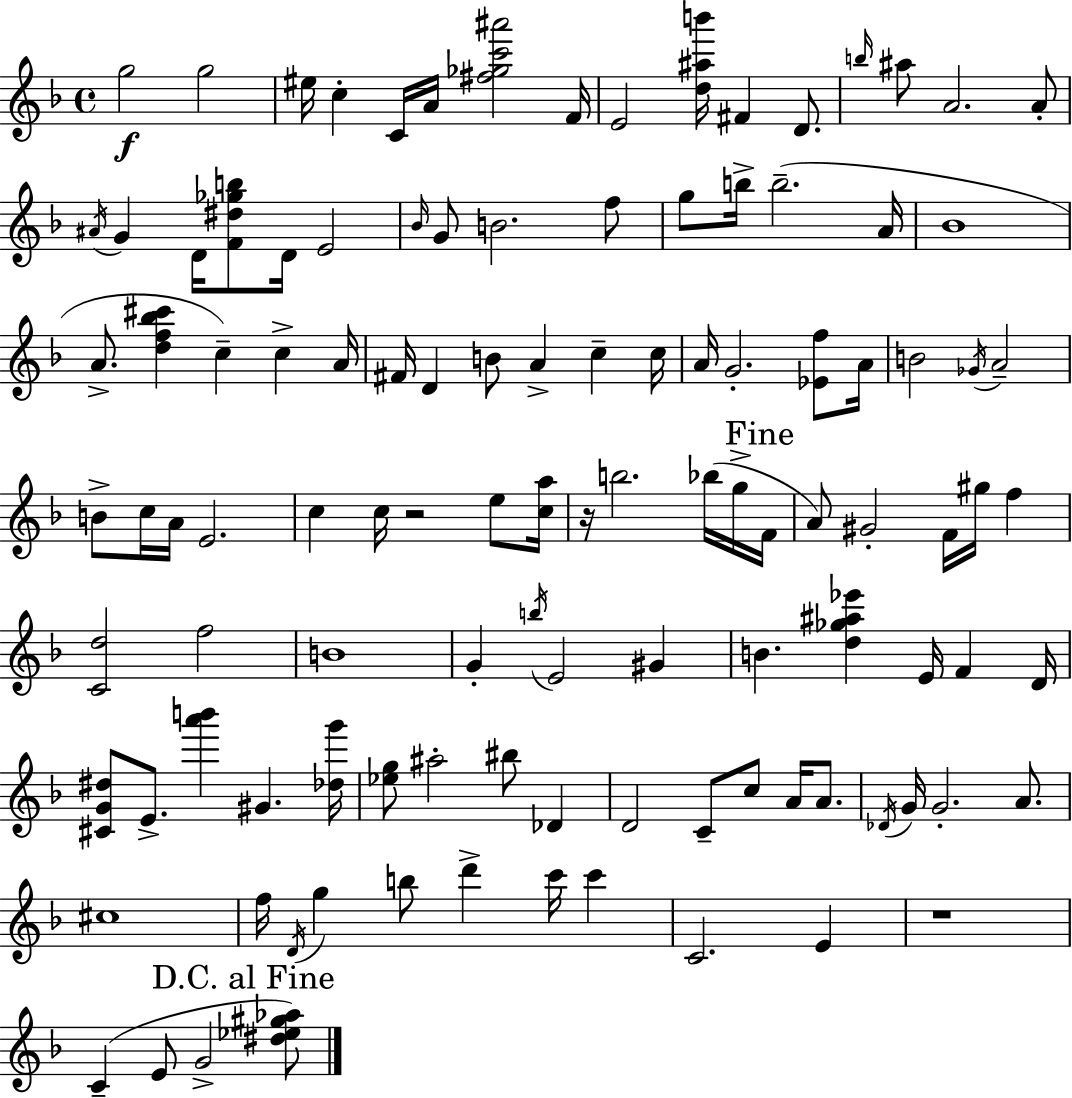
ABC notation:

X:1
T:
M:C
L:1/8
K:Dm
!f!g4 g4 | ^e/2 .c2 C/2 A/2 [^f_gc'^a']4 =F/2 | E4 [d^a=b']/2 ^F2 D3/2 | {=b/2} ^a =A6 .=A |
{/^A/2} G2 D/2 [F^d_g=b] =D/2 E4 | {B/2} G =B6 f | g !accent!=b/2 (!tenuto!=b6 A/2 | B8 |
!accent!A3/2 [dfb^c']2 !tenuto!=c2) !accent!=c2 A/2 | ^F/2 D2 =B !accent!A2 !tenuto!c2 c/2 | A/2 .G6 [_Ef] A/2 | =B4 {/_G/2} !tenuto!A4 |
!accent!=B c/2 A/2 E6 | c2 c/2 z4 e [ca]/2 | z/2 =b6 (_b/2 !accent!g/2 F/2 "^Fine"| A) .^G4 F/2 ^g/2 f2 |
[Cd]4 f4 | =B8 | .G2 {/=b/2} E4 ^G2 | =B3 [d_g^a_e']2 =E/2 F2 D/2 |
[^CG^d] !accent!E3/2 [a'=b']2 ^G3 [_d=g']/2 | [_eg] .^a4 ^b _D2 | D4 !tenuto!C c A/2 A3/2 | {/_D/2} G/2 .G6 A3/2 |
^c8 | f/2 {/D/2} g2 =b !accent!d'2 c'/2 c'2 | C6 E2 | z8 |
(!tenuto!C2 E !accent!G4 [^d_e^g_a]) "^D.C. al Fine"|]